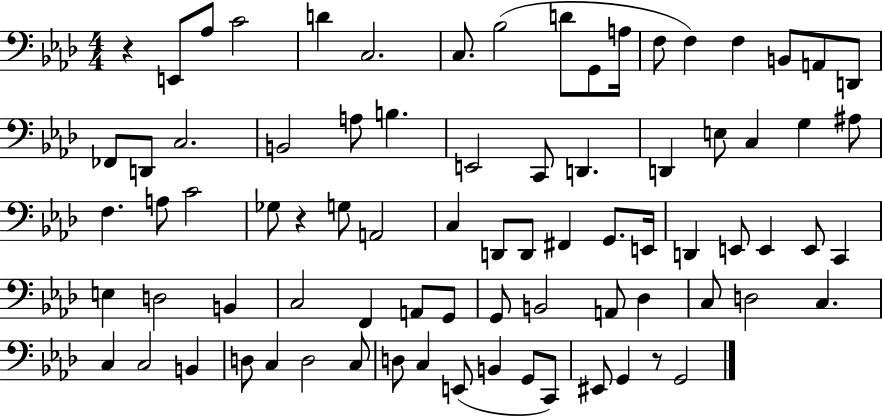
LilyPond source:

{
  \clef bass
  \numericTimeSignature
  \time 4/4
  \key aes \major
  r4 e,8 aes8 c'2 | d'4 c2. | c8. bes2( d'8 g,8 a16 | f8 f4) f4 b,8 a,8 d,8 | \break fes,8 d,8 c2. | b,2 a8 b4. | e,2 c,8 d,4. | d,4 e8 c4 g4 ais8 | \break f4. a8 c'2 | ges8 r4 g8 a,2 | c4 d,8 d,8 fis,4 g,8. e,16 | d,4 e,8 e,4 e,8 c,4 | \break e4 d2 b,4 | c2 f,4 a,8 g,8 | g,8 b,2 a,8 des4 | c8 d2 c4. | \break c4 c2 b,4 | d8 c4 d2 c8 | d8 c4 e,8( b,4 g,8 c,8) | eis,8 g,4 r8 g,2 | \break \bar "|."
}